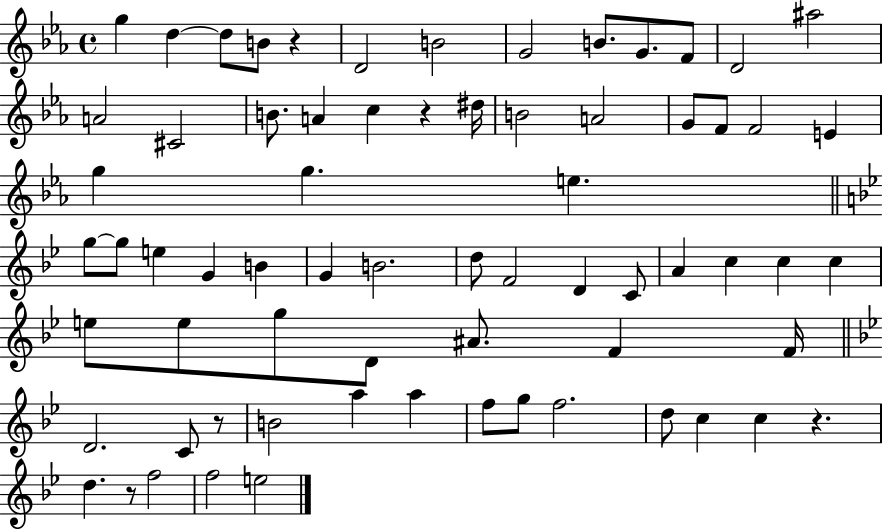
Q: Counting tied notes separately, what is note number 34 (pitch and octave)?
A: B4